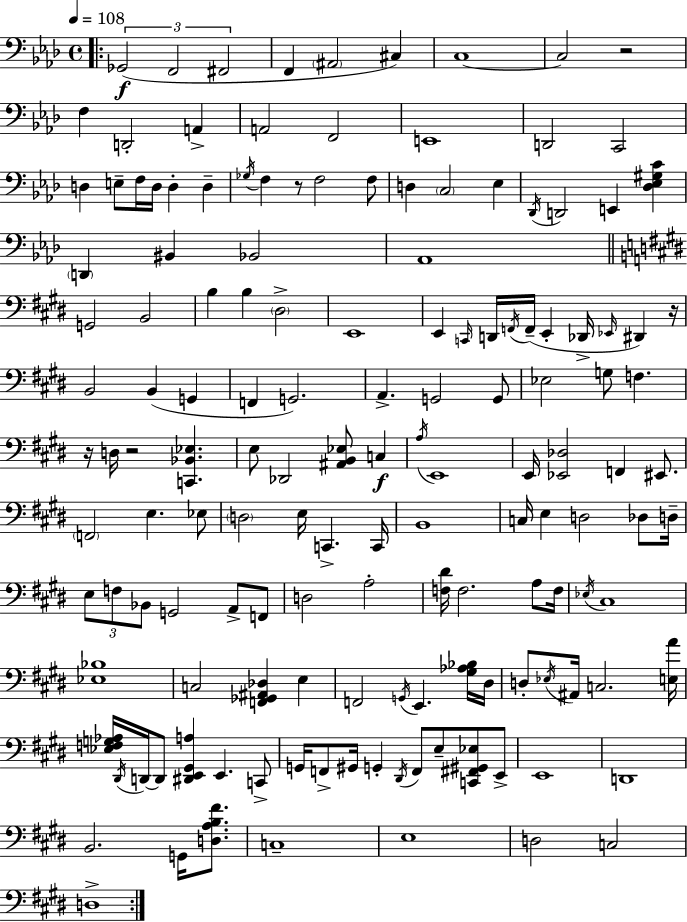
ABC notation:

X:1
T:
M:C
L:1/8
Q:1/4=108
K:Fm clef=bass
|: (3(!f!_G,,4 F,,4 ^F,,4 | F,,2 ^A,,4 ^C,2) | C,8- | C,4 z4 |
F,2 .=D,,4 !accent!=A,,2 | =A,,4 F,,4 | =E,,8 | =D,,4 C,,4 |
=D,2 !tenuto!=E, F,/2 =D,/2 .=D,2 !tenuto!=D,2 | {/_G,/2} F,2 z F,4 F, | =D,2 C,4 E,2 | {/D,,/2} =D,,4 =E,,2 [_D,_E,^G,C]2 |
=D,,2 ^B,,2 _B,,4 | A,,8 ||
K:E clef=bass
=G,,4 B,,4 | B,2 B,2 !accent!D,4 | E,,8 | E,,2 {=C,,/2} =D,,/2 {/=F,,/2} (!tenuto!=F,,/2 .E,,2 !accent!_D,,/2 {_E,,/2} ^D,,2) z/2 |
B,,4 (B,,2 =G,,2 | =F,,2 =G,,6) | !accent!A,,3 =G,,4 =G,, | _E,4 =G, =F,3 |
z/2 =D,/2 z4 [=C,,_B,,_E,]3 | E, _D,,4 [^A,,B,,_E,] !f!=C,2 | {/A,/2} E,,8 | E,,/2 [_E,,_D,]4 =F,,2 ^E,,3/2 |
=F,,4 E,3 _E, | =D,4 E,/2 !accent!=C,,3 =C,,/2 | B,,8 | =C,/2 E,2 =D,4 _D, !tenuto!=D,/2 |
(3E, =F, _B,, =G,,4 !accent!A,, =F,, | =D,4 .A,4 | [=F,D]/2 =F,6 A, =F,/2 | {/_E,/2} C,8 |
[_E,_B,]8 | =C,4 [=F,,_G,,^A,,_D,]2 E,2 | =F,,4 {/=G,,/2} E,,3 [^G,_A,_B,]/2 D,/2 | .=D, {/_E,/2} ^A,,/2 =C,6 [=E,=A]/2 |
[_E,=F,=G,_A,]/2 {/D,,/2} =D,,/2- =D,, [^D,,=E,,^G,,=A,]2 =E,,3 !accent!=C,, | =G,,/2 !accent!=F,, ^G,,/2 .=G,,2 {/D,,/2} =F,, !tenuto!E, [=C,,^F,,^G,,_E,] !accent!=E,, | E,,8 | =D,,8 |
B,,6 =G,,/2 [=D,A,B,F]3/2 | !tenuto!=C,8 | E,8 | =D,4 =C,4 |
!accent!=D,8 :|